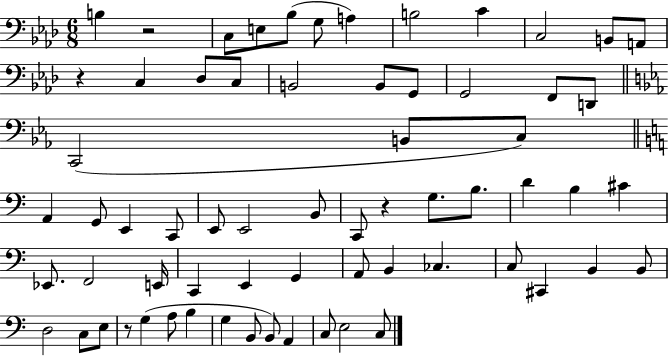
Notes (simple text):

B3/q R/h C3/e E3/e Bb3/e G3/e A3/q B3/h C4/q C3/h B2/e A2/e R/q C3/q Db3/e C3/e B2/h B2/e G2/e G2/h F2/e D2/e C2/h B2/e C3/e A2/q G2/e E2/q C2/e E2/e E2/h B2/e C2/e R/q G3/e. B3/e. D4/q B3/q C#4/q Eb2/e. F2/h E2/s C2/q E2/q G2/q A2/e B2/q Cb3/q. C3/e C#2/q B2/q B2/e D3/h C3/e E3/e R/e G3/q A3/e B3/q G3/q B2/e B2/e A2/q C3/e E3/h C3/e